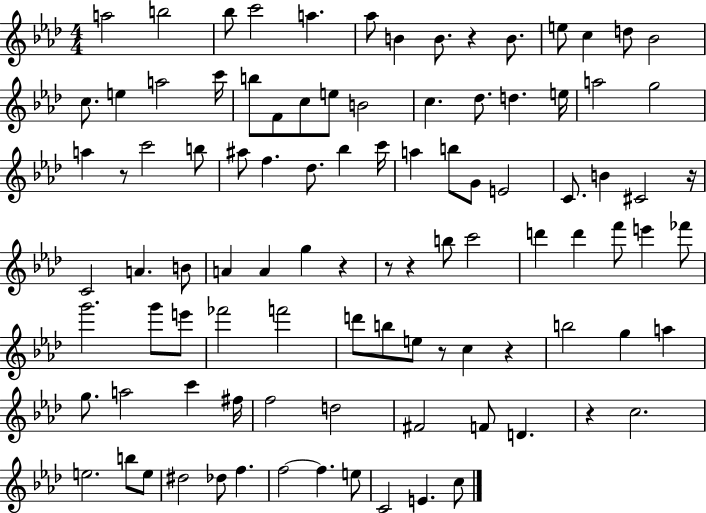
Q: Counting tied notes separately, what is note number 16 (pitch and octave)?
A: A5